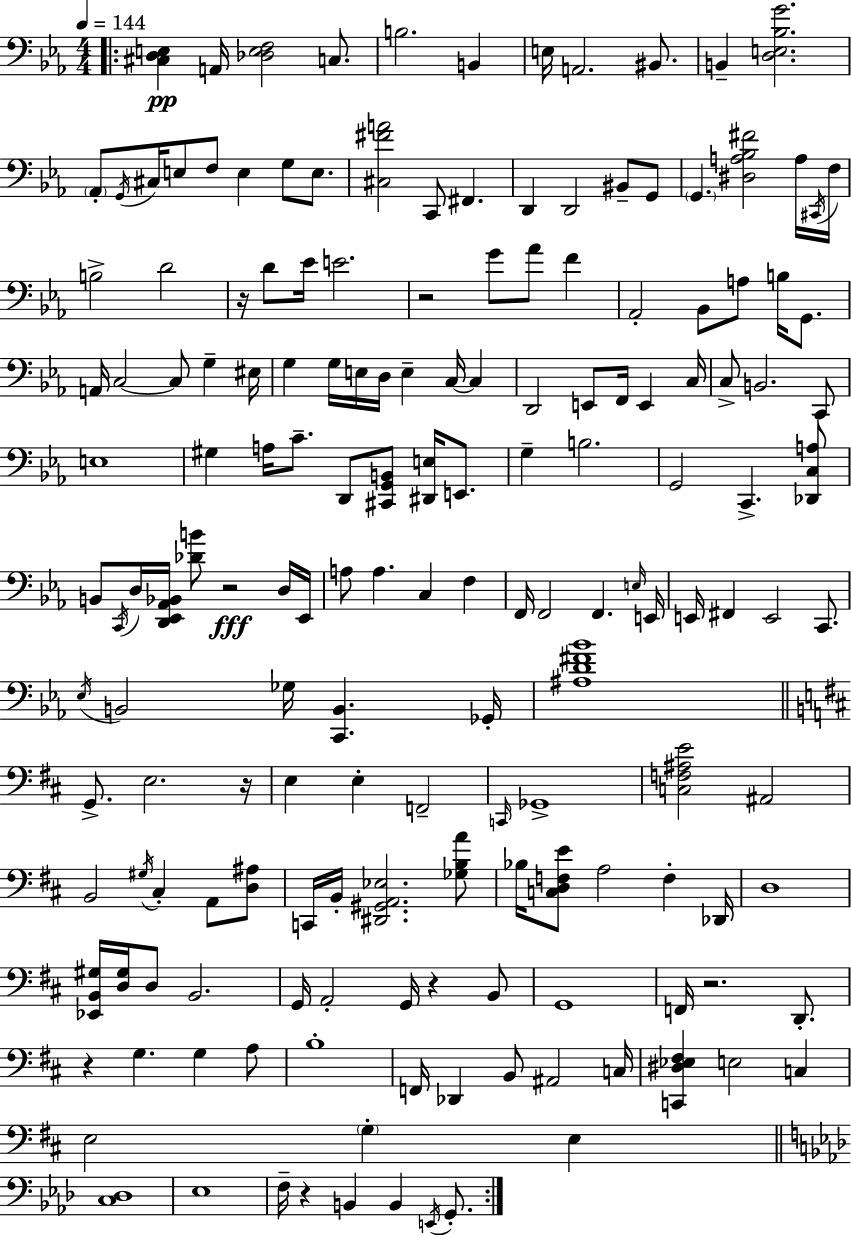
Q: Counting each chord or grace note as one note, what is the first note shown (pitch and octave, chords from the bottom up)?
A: [C#3,D3,E3]